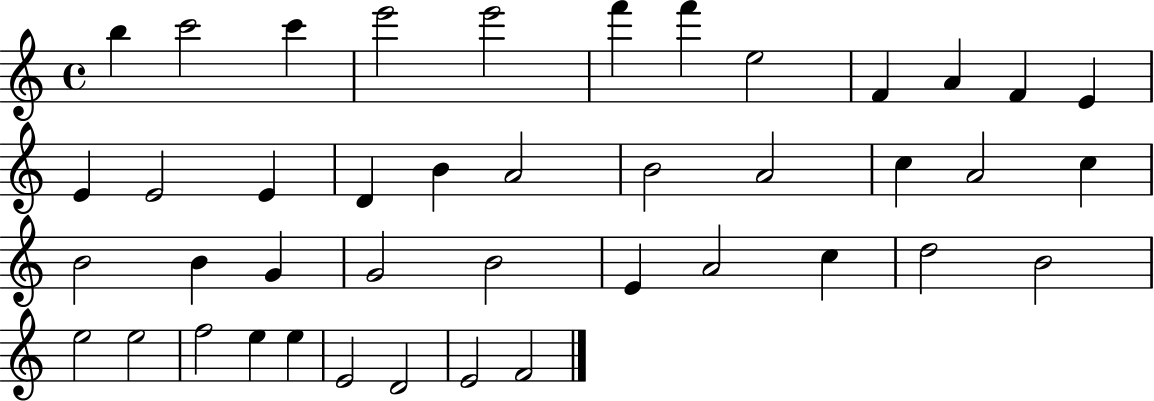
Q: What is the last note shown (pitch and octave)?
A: F4